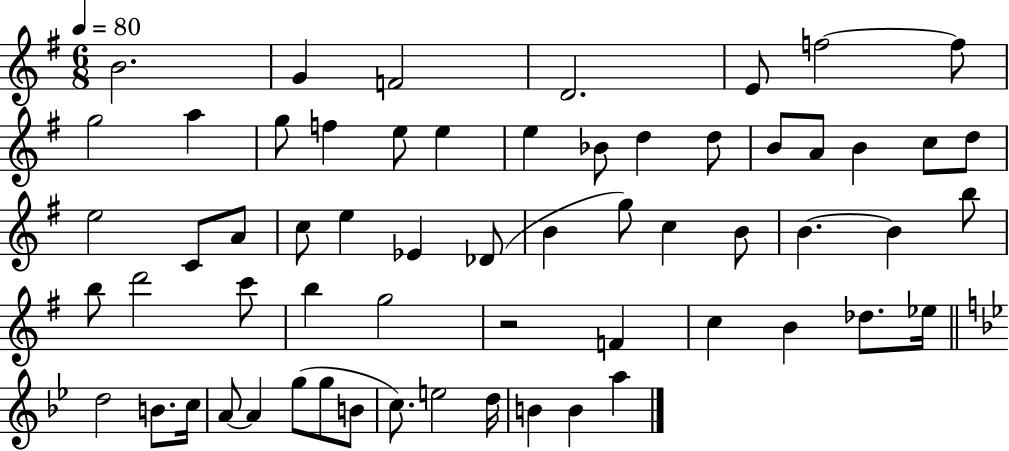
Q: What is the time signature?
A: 6/8